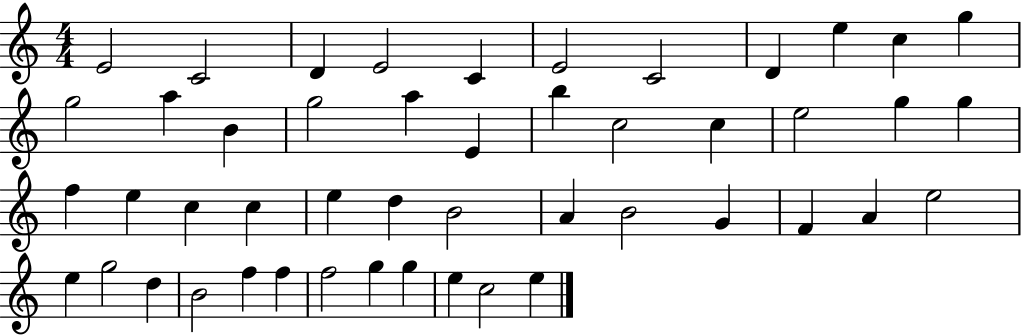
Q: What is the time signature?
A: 4/4